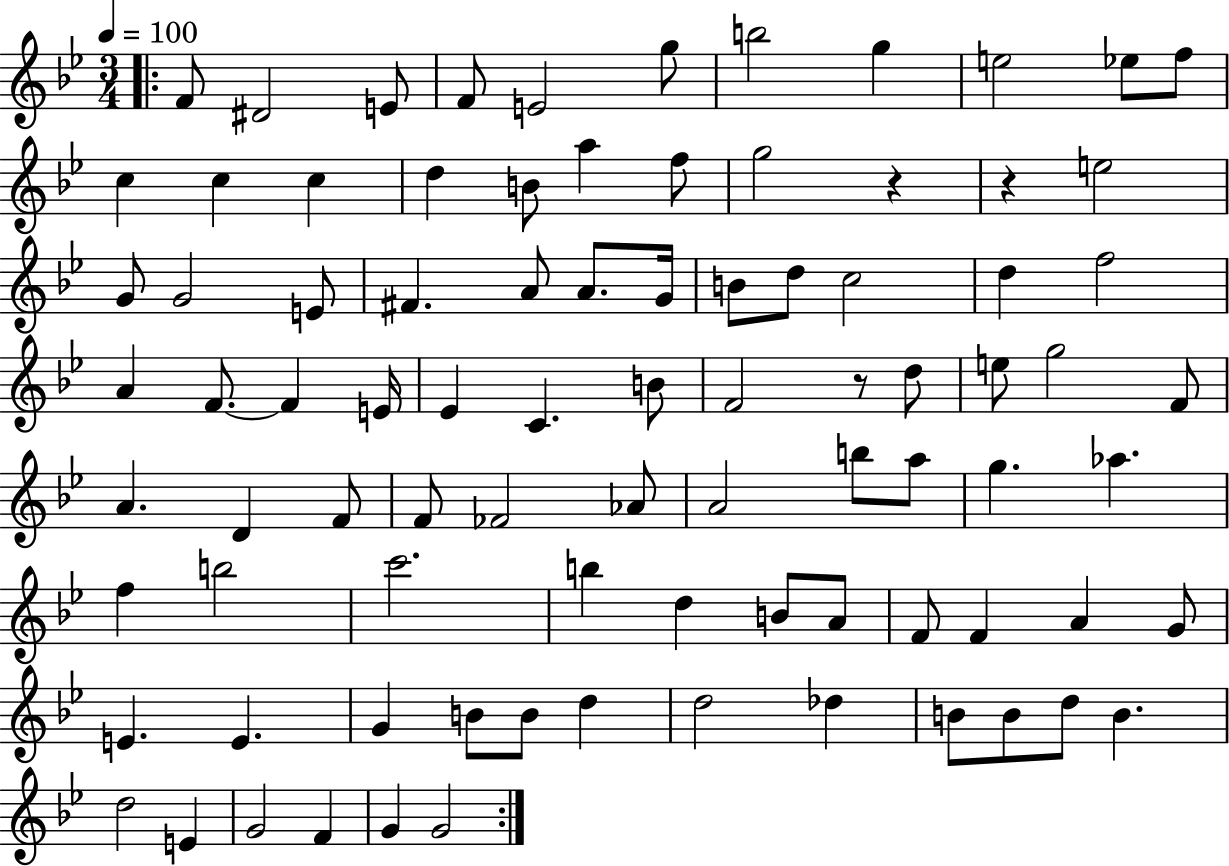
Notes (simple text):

F4/e D#4/h E4/e F4/e E4/h G5/e B5/h G5/q E5/h Eb5/e F5/e C5/q C5/q C5/q D5/q B4/e A5/q F5/e G5/h R/q R/q E5/h G4/e G4/h E4/e F#4/q. A4/e A4/e. G4/s B4/e D5/e C5/h D5/q F5/h A4/q F4/e. F4/q E4/s Eb4/q C4/q. B4/e F4/h R/e D5/e E5/e G5/h F4/e A4/q. D4/q F4/e F4/e Fb4/h Ab4/e A4/h B5/e A5/e G5/q. Ab5/q. F5/q B5/h C6/h. B5/q D5/q B4/e A4/e F4/e F4/q A4/q G4/e E4/q. E4/q. G4/q B4/e B4/e D5/q D5/h Db5/q B4/e B4/e D5/e B4/q. D5/h E4/q G4/h F4/q G4/q G4/h